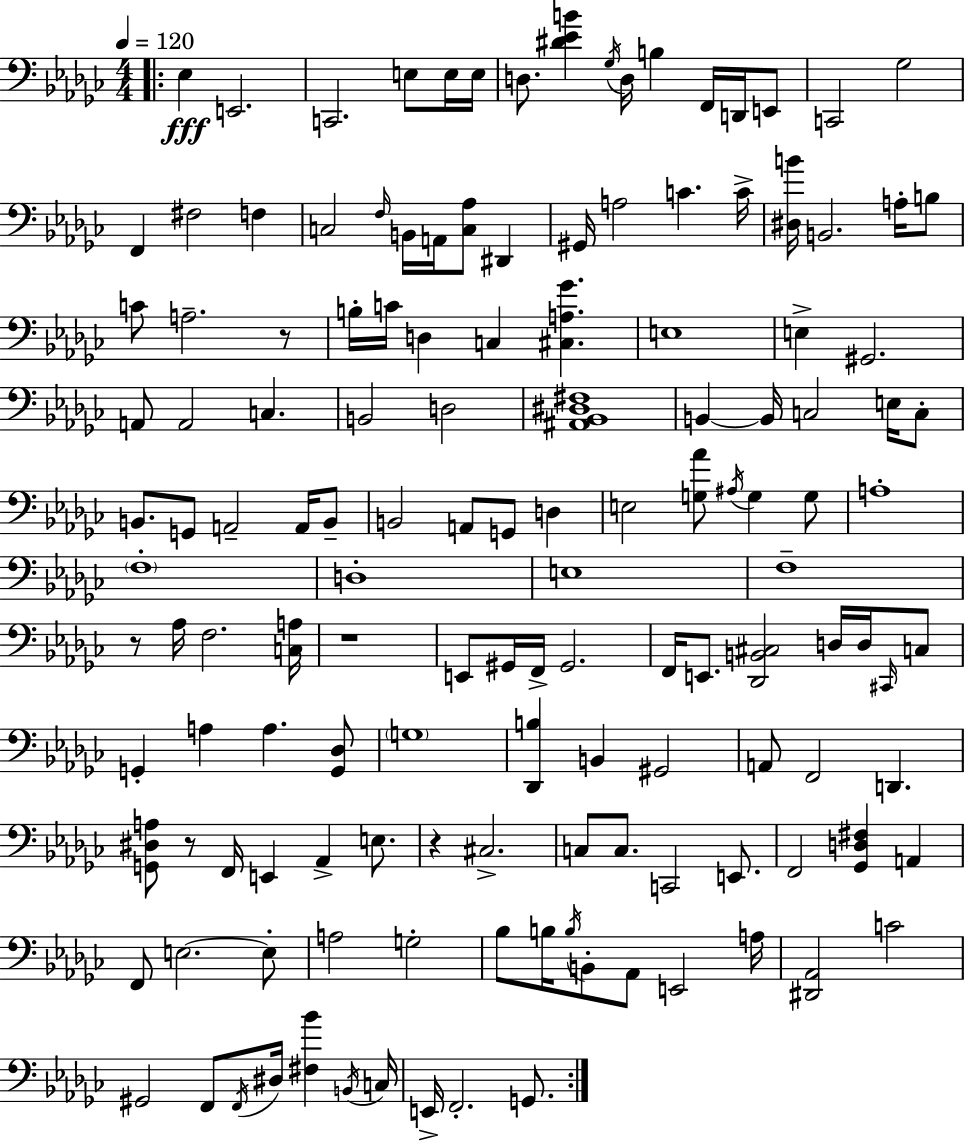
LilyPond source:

{
  \clef bass
  \numericTimeSignature
  \time 4/4
  \key ees \minor
  \tempo 4 = 120
  \repeat volta 2 { \bar ".|:" ees4\fff e,2. | c,2. e8 e16 e16 | d8. <dis' ees' b'>4 \acciaccatura { ges16 } d16 b4 f,16 d,16 e,8 | c,2 ges2 | \break f,4 fis2 f4 | c2 \grace { f16 } b,16 a,16 <c aes>8 dis,4 | gis,16 a2 c'4. c'16-> | <dis b'>16 b,2. a16-. b8 | \break c'8 a2.-- r8 | b16-. c'16 d4 c4 <cis a ges'>4. | e1 | e4-> gis,2. | \break a,8 a,2 c4. | b,2 d2 | <ais, bes, dis fis>1 | b,4~ b,16 c2 e16 c8-. | \break b,8. g,8 a,2-- a,16 b,8-- | b,2 a,8 g,8 d4 | e2 <g aes'>8 \acciaccatura { ais16 } g4 g8 | a1-. | \break \parenthesize f1-. | d1-. | e1 | f1-- | \break r8 aes16 f2. <c a>16 | r1 | e,8 gis,16 f,16-> gis,2. | f,16 e,8. <des, b, cis>2 d16 d16 \grace { cis,16 } c8 | \break g,4-. a4 a4. <g, des>8 | \parenthesize g1 | <des, b>4 b,4 gis,2 | a,8 f,2 d,4. | \break <g, dis a>8 r8 f,16 e,4 aes,4-> e8. | r4 cis2.-> | c8 c8. c,2 e,8. | f,2 <ges, d fis>4 a,4 | \break f,8 e2.~ e8-. | a2 g2-. | bes8 b16 \acciaccatura { b16 } b,8-. aes,8 e,2 a16 | <dis, aes,>2 c'2 | \break gis,2 f,8 \acciaccatura { f,16 } dis16 <fis bes'>4 \acciaccatura { b,16 } c16 | e,16-> f,2.-. g,8. | }
}